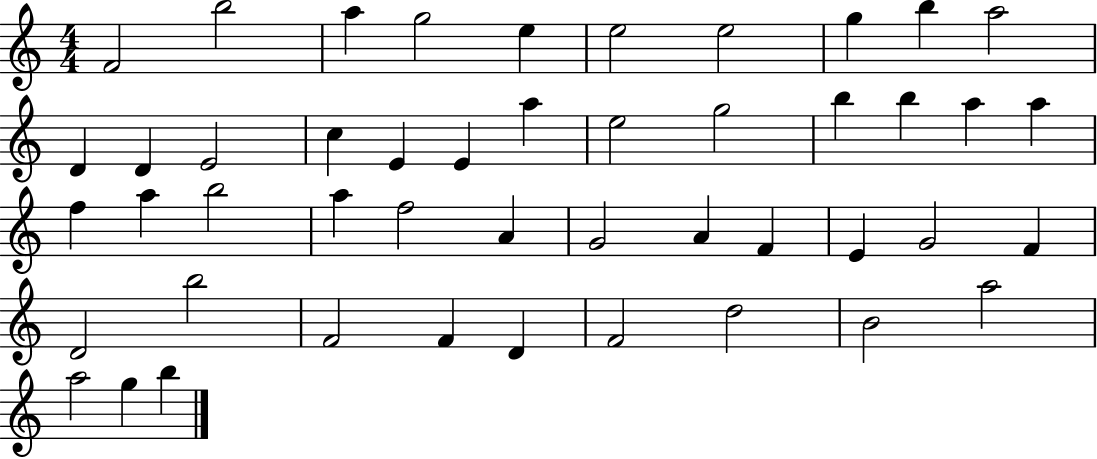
{
  \clef treble
  \numericTimeSignature
  \time 4/4
  \key c \major
  f'2 b''2 | a''4 g''2 e''4 | e''2 e''2 | g''4 b''4 a''2 | \break d'4 d'4 e'2 | c''4 e'4 e'4 a''4 | e''2 g''2 | b''4 b''4 a''4 a''4 | \break f''4 a''4 b''2 | a''4 f''2 a'4 | g'2 a'4 f'4 | e'4 g'2 f'4 | \break d'2 b''2 | f'2 f'4 d'4 | f'2 d''2 | b'2 a''2 | \break a''2 g''4 b''4 | \bar "|."
}